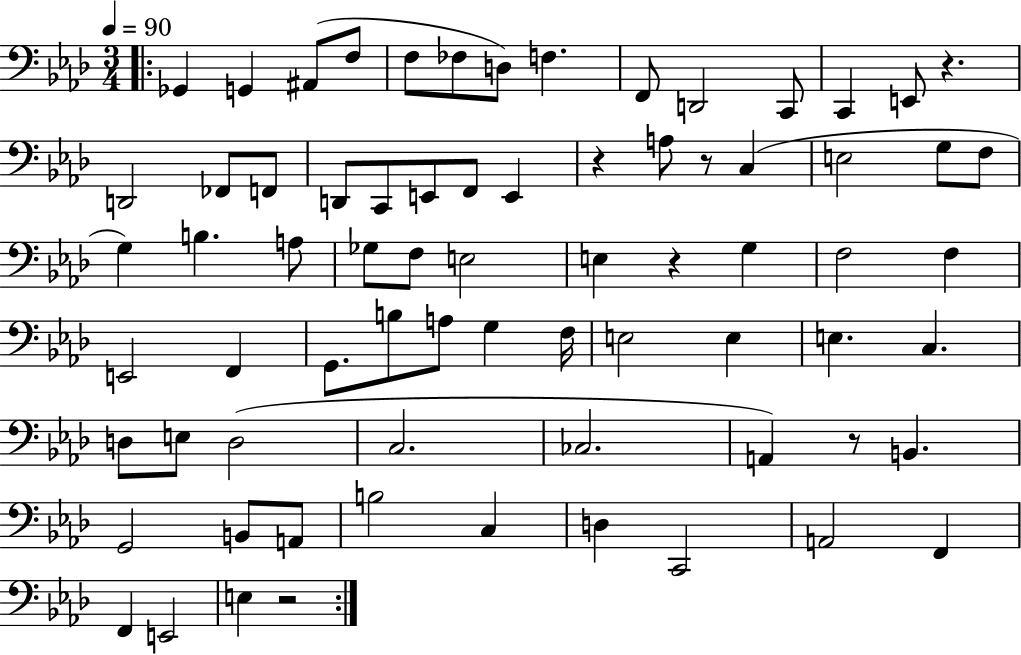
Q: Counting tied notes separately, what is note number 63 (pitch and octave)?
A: F2